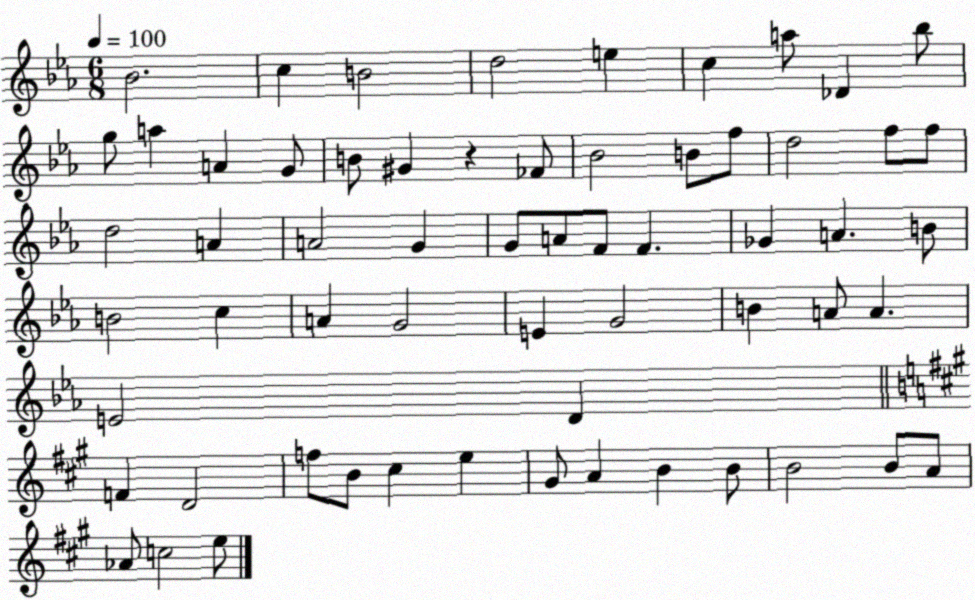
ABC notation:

X:1
T:
M:6/8
L:1/8
Q:1/4=100
K:Eb
B6 | c2 =B4 | d4 =e2 | c2 =a _D2 b |
g =a2 =A2 G | =B ^G2 z2 _F | B4 =B f | d4 f f |
d4 =A2 | =A4 G2 | G =A F F3 | _G2 =A3 =B |
=B4 c2 | =A2 G4 | =E2 G4 | =B2 =A =A3 |
=E4 D2 ||
K:A
=F2 D4 | =f B c2 e2 | G A2 B2 B | B4 B A |
_A =c4 e |]